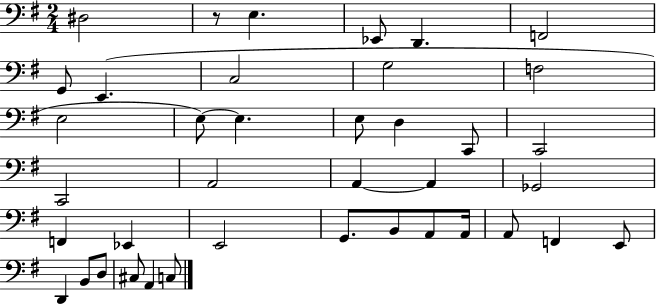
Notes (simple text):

D#3/h R/e E3/q. Eb2/e D2/q. F2/h G2/e E2/q. C3/h G3/h F3/h E3/h E3/e E3/q. E3/e D3/q C2/e C2/h C2/h A2/h A2/q A2/q Gb2/h F2/q Eb2/q E2/h G2/e. B2/e A2/e A2/s A2/e F2/q E2/e D2/q B2/e D3/e C#3/e A2/q C3/e